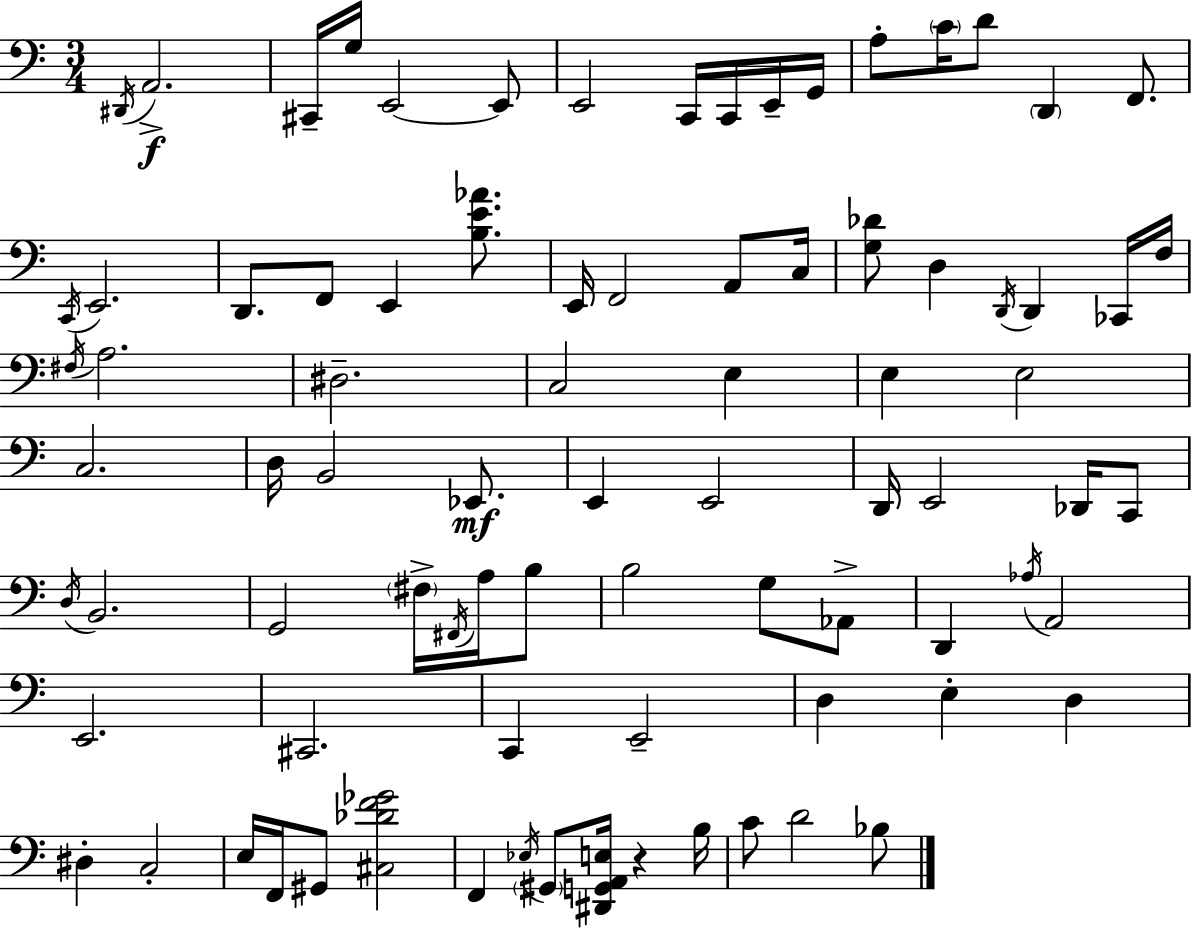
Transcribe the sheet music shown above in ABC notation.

X:1
T:
M:3/4
L:1/8
K:Am clef=bass
{/^D,,/2} !f!!accent!A,,6 | !tenuto!^C,,/2 G,/2 E,,4- E,, | E,,4 C,,/2 C,,/2 !tenuto!E,,/2 G,,/2 | .A, C/2 D D,,2 F,,3/2 |
{/C,,/2} E,,6 | D,,3/2 F,, E,,2 [B,E_A]3/2 | E,,/2 F,,4 A,, C,/2 | [G,_D] =D,2 {/=D,,/2} =D,,2 _C,,/2 F,/2 |
{/^F,/2} A,6 | !tenuto!^D,6 | C,4 E,2 | E,2 E,4 |
C,6 | D,/2 B,,4 !mf!_E,,3/2 | E,,2 E,,4 | D,,/2 E,,4 _D,,/2 C,, |
{/D,/2} B,,6 | G,,4 !accent!^F,/2 {/^F,,/2} A,/2 B, | B,4 G, !accent!_A,, | D,,2 {/_A,/2} =A,,4 |
E,,6 | ^C,,6 | C,,2 !tenuto!E,,4 | D,2 .E,2 D,2 |
.^D,2 .C,4 | E,/2 F,,/2 ^G,, [^C,_DF_G]4 | F,,2 {/_E,/2} ^G,, [^D,,=G,,A,,=E,]/2 z2 B,/2 | C D4 _B, |]